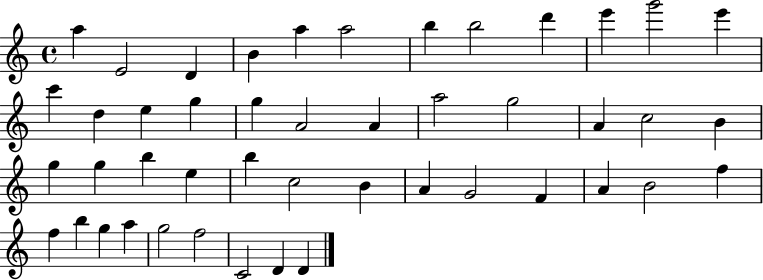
A5/q E4/h D4/q B4/q A5/q A5/h B5/q B5/h D6/q E6/q G6/h E6/q C6/q D5/q E5/q G5/q G5/q A4/h A4/q A5/h G5/h A4/q C5/h B4/q G5/q G5/q B5/q E5/q B5/q C5/h B4/q A4/q G4/h F4/q A4/q B4/h F5/q F5/q B5/q G5/q A5/q G5/h F5/h C4/h D4/q D4/q